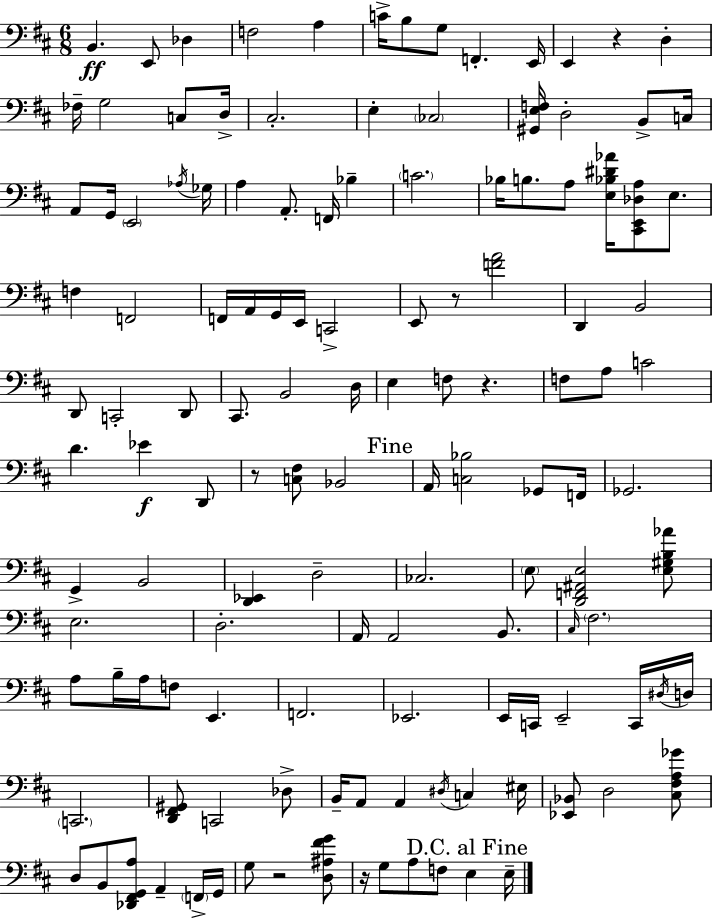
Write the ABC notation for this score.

X:1
T:
M:6/8
L:1/8
K:D clef=bass
!ff!B,,3 E,, _D,2 | =F,4 A,2 | !accent!=C/2 B, G, .=F,,3 E,,/2 | E,,2 z2 .D,2 |
!tenuto!_F,/2 G,4 =C, !accent!D,/2 | .C,6 | .E,2 _C,4 | [^G,,E,=F,]/2 .D,4 !accent!B,, =C,/2 |
A,, G,,/2 E,,4 {/_A,/2} _G,/2 | A,2 .A,,3/2 =F,,/2 !tenuto!_B,2 | =C6 | _B,/2 =B,3/2 A, [E,_B,^D_A]/2 [C,,E,,_D,=A,] E,3/2 |
=F,2 =F,,4 | =F,,/2 A,,/2 G,,/2 E,,/2 !accent!=C,,4 | E,, z [=FA]4 | D,,2 B,,4 |
D,, .=C,,4 D,, | C,,3/2 B,,4 D,/2 | E,2 =F, z3 | =F, A, =C4 |
D3 !f!_E2 D,, | z [=C,F,] _B,,4 "^Fine"| A,,/2 [=C,_B,]4 _G,, =F,,/2 | _G,,6 |
!accent!G,,2 B,,4 | [D,,_E,,]2 !tenuto!D,4 | _C,6 | E, [D,,=F,,^A,,E,]4 [E,^G,B,_A] |
E,6 | .D,6 | A,,/2 A,,4 B,,3/2 | {C,/2} F,6 |
A, !tenuto!B,/2 A,/2 =F, E,,3 | =F,,6 | _E,,6 | E,,/2 =C,,/2 !tenuto!E,,4 =C,,/2 {/^D,/2} =D,/2 |
=C,,6 | [D,,F,,^G,,] =C,,4 !accent!_D, | !tenuto!B,,/2 A,, A,,2 {/^D,/2} =C,2 ^E,/2 | [_E,,_B,,] D,4 [C,F,A,_G] |
D, B,, [_D,,F,,G,,A,] !tenuto!A,,2 !accent!=F,,/2 G,,/2 | G, z4 [D,^A,FG] | z/2 G, A, =F, E,2 !tenuto!E,/2 "^D.C. al Fine"|]